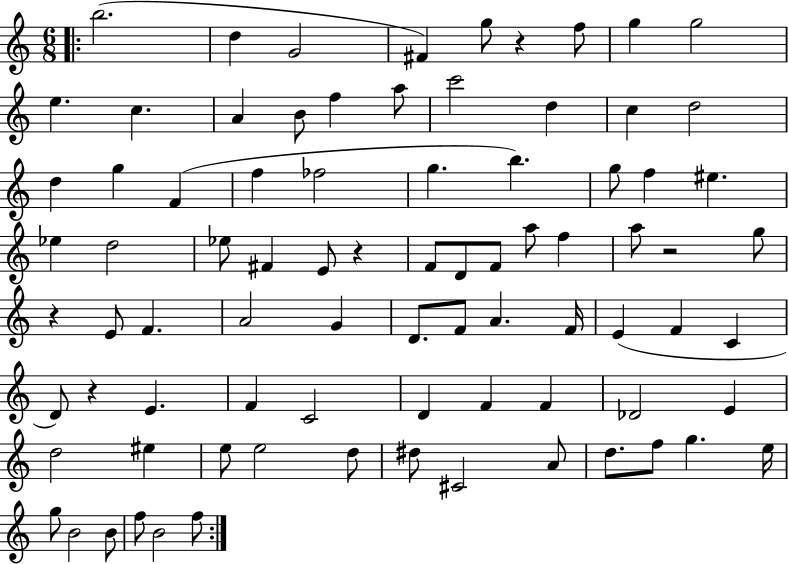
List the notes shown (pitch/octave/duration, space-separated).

B5/h. D5/q G4/h F#4/q G5/e R/q F5/e G5/q G5/h E5/q. C5/q. A4/q B4/e F5/q A5/e C6/h D5/q C5/q D5/h D5/q G5/q F4/q F5/q Fb5/h G5/q. B5/q. G5/e F5/q E#5/q. Eb5/q D5/h Eb5/e F#4/q E4/e R/q F4/e D4/e F4/e A5/e F5/q A5/e R/h G5/e R/q E4/e F4/q. A4/h G4/q D4/e. F4/e A4/q. F4/s E4/q F4/q C4/q D4/e R/q E4/q. F4/q C4/h D4/q F4/q F4/q Db4/h E4/q D5/h E#5/q E5/e E5/h D5/e D#5/e C#4/h A4/e D5/e. F5/e G5/q. E5/s G5/e B4/h B4/e F5/e B4/h F5/e